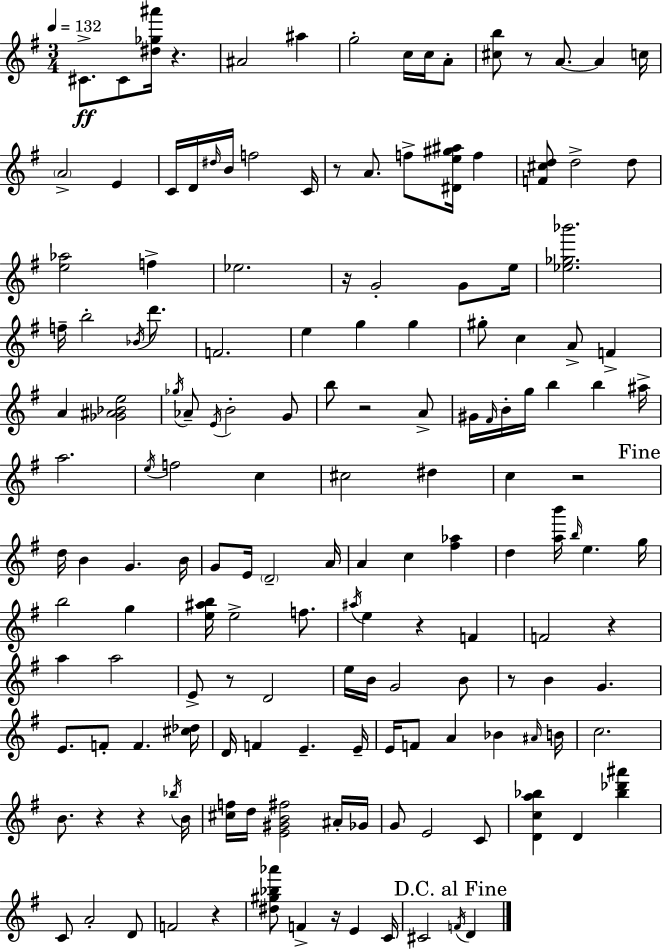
C#4/e. C#4/e [D#5,Gb5,A#6]/s R/q. A#4/h A#5/q G5/h C5/s C5/s A4/e [C#5,B5]/e R/e A4/e. A4/q C5/s A4/h E4/q C4/s D4/s {D#5/s} B4/s F5/h C4/s R/e A4/e. F5/e [D#4,E5,G#5,A#5]/s F5/q [F4,C#5,D5]/e D5/h D5/e [E5,Ab5]/h F5/q Eb5/h. R/s G4/h G4/e E5/s [Eb5,Gb5,Bb6]/h. F5/s B5/h {Bb4/s} D6/e. F4/h. E5/q G5/q G5/q G#5/e C5/q A4/e F4/q A4/q [Gb4,A#4,Bb4,E5]/h {Gb5/s} Ab4/e {E4/s} B4/h G4/e B5/e R/h A4/e G#4/s {F#4/s} B4/s G5/s B5/q B5/q A#5/s A5/h. {E5/s} F5/h C5/q C#5/h D#5/q C5/q R/h D5/s B4/q G4/q. B4/s G4/e E4/s D4/h A4/s A4/q C5/q [F#5,Ab5]/q D5/q [A5,B6]/s {B5/s} E5/q. G5/s B5/h G5/q [E5,A#5,B5]/s E5/h F5/e. {A#5/s} E5/q R/q F4/q F4/h R/q A5/q A5/h E4/e R/e D4/h E5/s B4/s G4/h B4/e R/e B4/q G4/q. E4/e. F4/e F4/q. [C#5,Db5]/s D4/s F4/q E4/q. E4/s E4/s F4/e A4/q Bb4/q {A#4/s} B4/s C5/h. B4/e. R/q R/q {Bb5/s} B4/s [C#5,F5]/s D5/s [E4,G#4,B4,F#5]/h A#4/s Gb4/s G4/e E4/h C4/e [D4,C5,A5,Bb5]/q D4/q [Bb5,Db6,A#6]/q C4/e A4/h D4/e F4/h R/q [D#5,G#5,Bb5,Ab6]/e F4/q R/s E4/q C4/s C#4/h {F4/s} D4/q